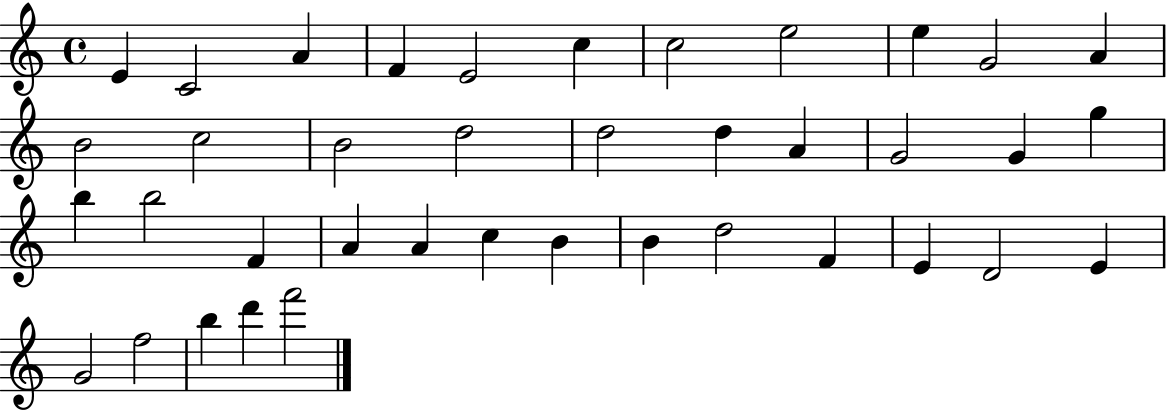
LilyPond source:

{
  \clef treble
  \time 4/4
  \defaultTimeSignature
  \key c \major
  e'4 c'2 a'4 | f'4 e'2 c''4 | c''2 e''2 | e''4 g'2 a'4 | \break b'2 c''2 | b'2 d''2 | d''2 d''4 a'4 | g'2 g'4 g''4 | \break b''4 b''2 f'4 | a'4 a'4 c''4 b'4 | b'4 d''2 f'4 | e'4 d'2 e'4 | \break g'2 f''2 | b''4 d'''4 f'''2 | \bar "|."
}